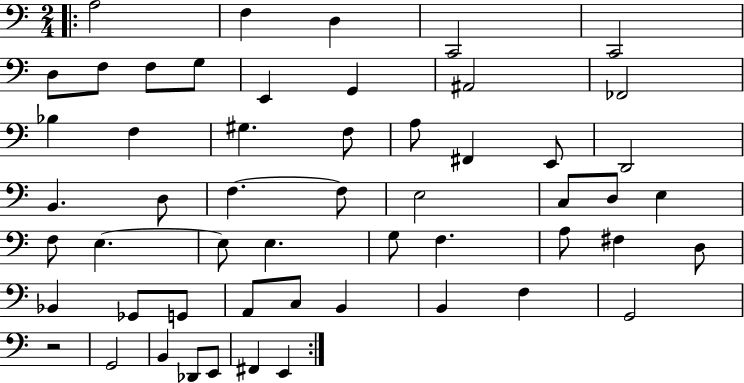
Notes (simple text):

A3/h F3/q D3/q C2/h C2/h D3/e F3/e F3/e G3/e E2/q G2/q A#2/h Fb2/h Bb3/q F3/q G#3/q. F3/e A3/e F#2/q E2/e D2/h B2/q. D3/e F3/q. F3/e E3/h C3/e D3/e E3/q F3/e E3/q. E3/e E3/q. G3/e F3/q. A3/e F#3/q D3/e Bb2/q Gb2/e G2/e A2/e C3/e B2/q B2/q F3/q G2/h R/h G2/h B2/q Db2/e E2/e F#2/q E2/q